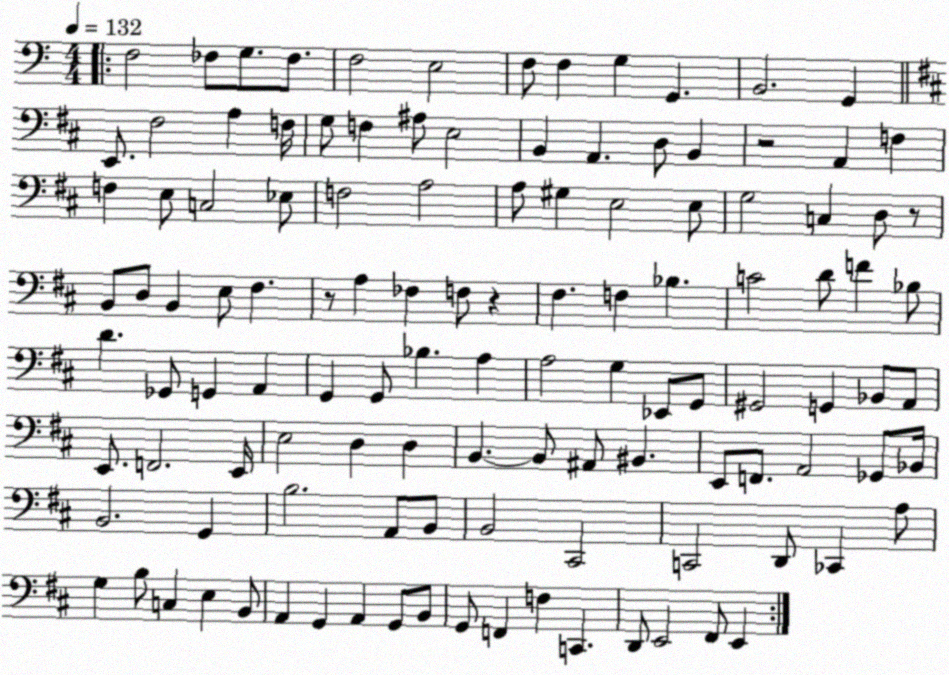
X:1
T:
M:4/4
L:1/8
Q:1/4=132
K:C clef=bass
|: F,4 _F, G,3/2 _F,3/2 | F,4 E,4 | F, F,2 G,2 G,,3 | B,,6 G,,2 ||
K:D clef=bass
E,,3/2 F,4 A,2 =F,/2 | G, =F,2 ^A, E,4 | B,,2 A,,3 D, B,,2 | z4 A,,2 =F,2 |
=F,2 E, =C,4 _E, | =F,4 A,4 | A, ^G,2 E,4 E, | G,4 =C,2 D, z |
B,, D, B,,2 E, F,3 | z A,2 _F,2 =F, z2 | F,3 =F,2 _B,3 | =C4 D =F2 _B, |
D3 _G,, =G,,2 A,,2 | G,,2 G,, _B,3 A,2 | A,4 G,2 _E,, G,, | ^G,,4 =G,,2 _B,, A,, |
E,,3/2 =F,,6 E,,/2 | E,4 D,2 D,2 | B,,3- B,, ^A,, ^B,,3 | E,, =F,,3/2 A,,4 _G,, _B,,/2 |
B,,6 G,,2 | B,6 A,, B,, | B,,4 C,,4 | =C,,4 D,, _C,,2 A, |
G,2 B, =C,2 E,2 B,, | A,,2 G,,2 A,,2 G,, B,, | G,, =F,,2 =F,2 =C,,3 | D,, E,,4 F,, E,,2 :|